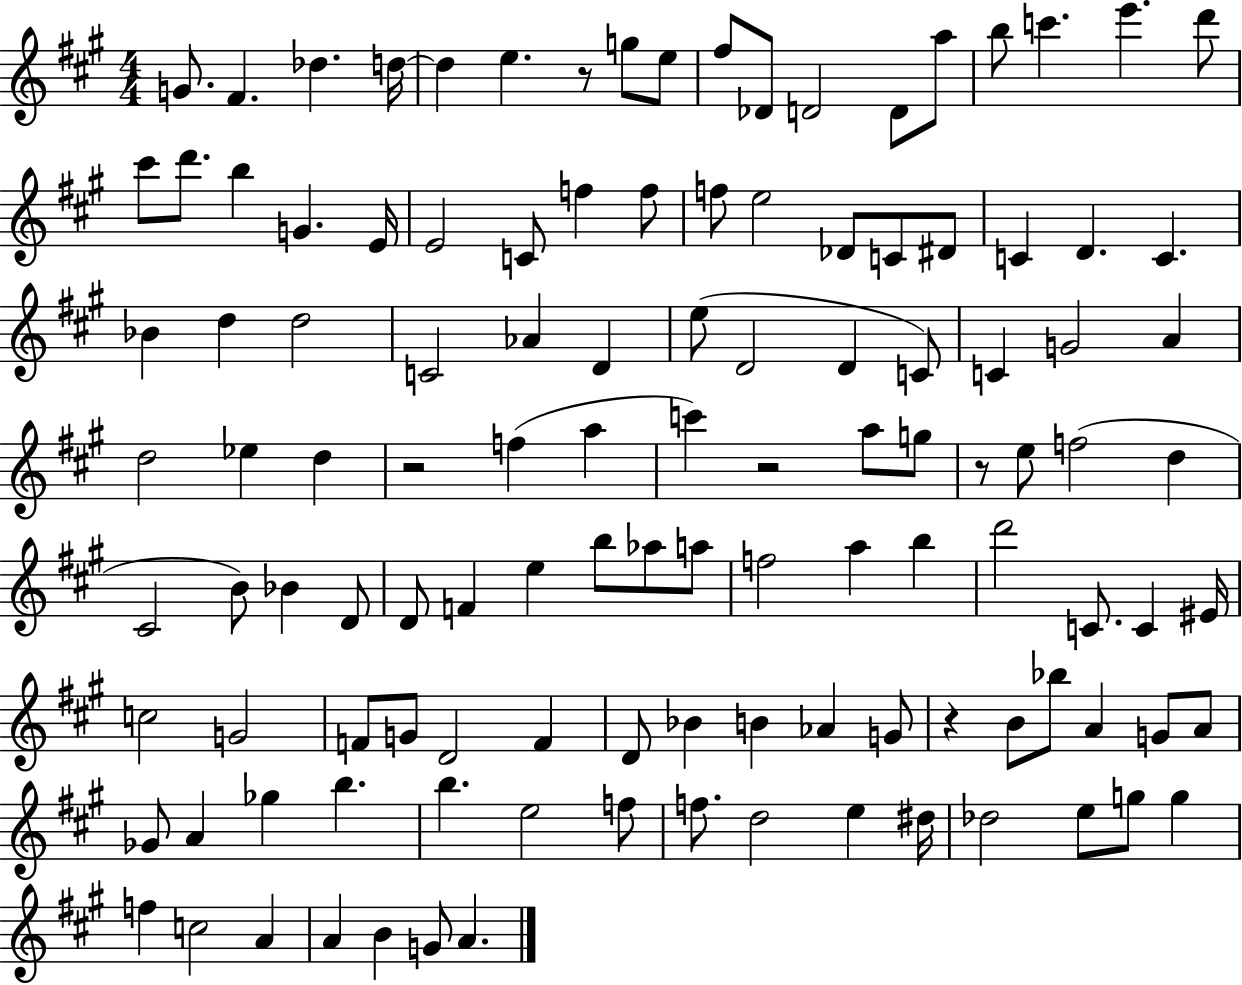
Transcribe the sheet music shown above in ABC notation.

X:1
T:
M:4/4
L:1/8
K:A
=G3/2 F3 _d3 =d/2- | d2 e3 z =g e | f _D =D4 =D a | b =c'3 e'3 d' |
c' d'3/2 b2 =G3 E/2 | E4 =C =f2 =f | =f e4 _D =C ^D | =C2 D3 =C3 |
_B2 d2 d4 | =C4 _A2 D2 | (e D4 D2 =C) | =C2 =G4 A2 |
d4 _e2 d2 | z4 (=f2 a2 | =c'2) z4 a =g | z e (=f4 d2 |
C4 B) _B2 D | D =F2 e2 b _a =a | =f4 a2 b2 | d'4 =C3/2 =C2 ^E/2 |
=c4 =G4 | =F =G D4 =F2 | D _B2 =B2 _A2 =G | z2 B _b A2 =G A |
_G A2 _g2 b3 | b3 e4 =f | =f3/2 d4 e2 ^d/2 | _d4 e =g =g2 |
=f2 =c4 A2 | A2 B2 =G A3 |]